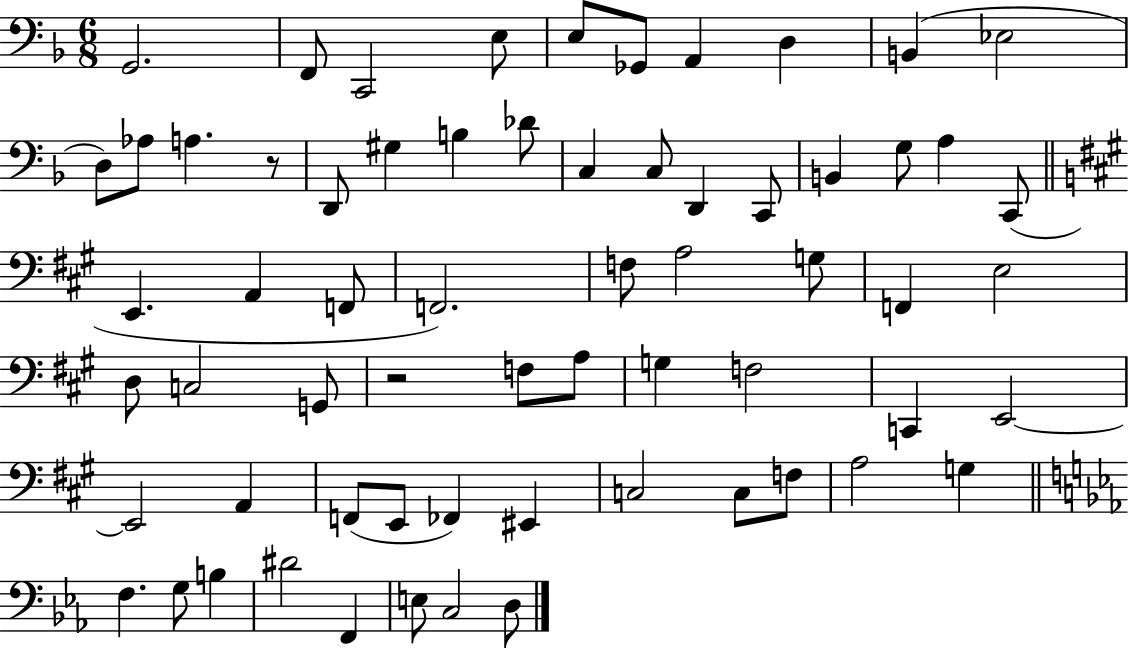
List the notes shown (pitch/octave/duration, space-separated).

G2/h. F2/e C2/h E3/e E3/e Gb2/e A2/q D3/q B2/q Eb3/h D3/e Ab3/e A3/q. R/e D2/e G#3/q B3/q Db4/e C3/q C3/e D2/q C2/e B2/q G3/e A3/q C2/e E2/q. A2/q F2/e F2/h. F3/e A3/h G3/e F2/q E3/h D3/e C3/h G2/e R/h F3/e A3/e G3/q F3/h C2/q E2/h E2/h A2/q F2/e E2/e Fb2/q E#2/q C3/h C3/e F3/e A3/h G3/q F3/q. G3/e B3/q D#4/h F2/q E3/e C3/h D3/e